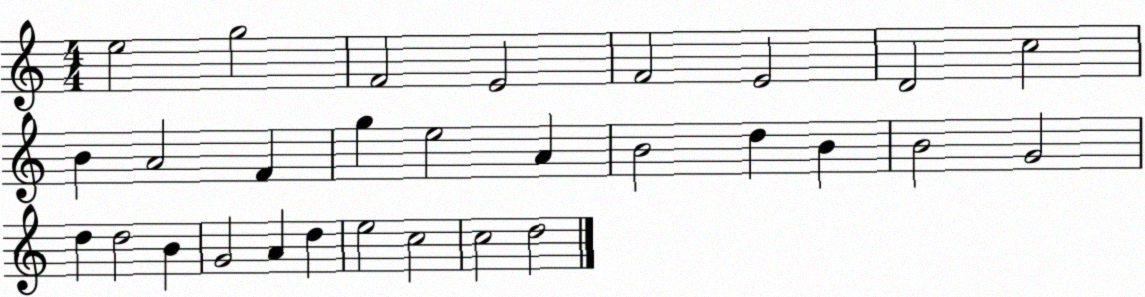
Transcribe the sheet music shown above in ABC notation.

X:1
T:
M:4/4
L:1/8
K:C
e4 g4 | F4 E4 | F4 E4 | D4 c4 |
B2 A4 F2 | g2 e4 A2 | B4 d2 B2 | B4 G4 |
d2 d4 B2 | G4 A2 d2 | e4 c4 | c4 d4 |]